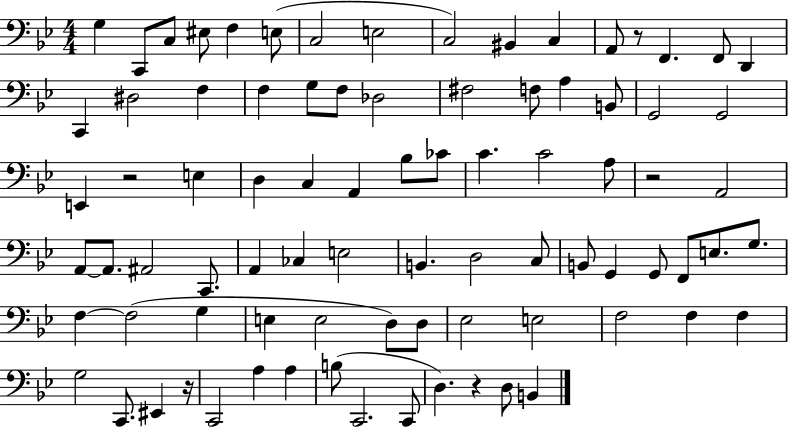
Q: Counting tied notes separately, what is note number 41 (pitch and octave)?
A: A2